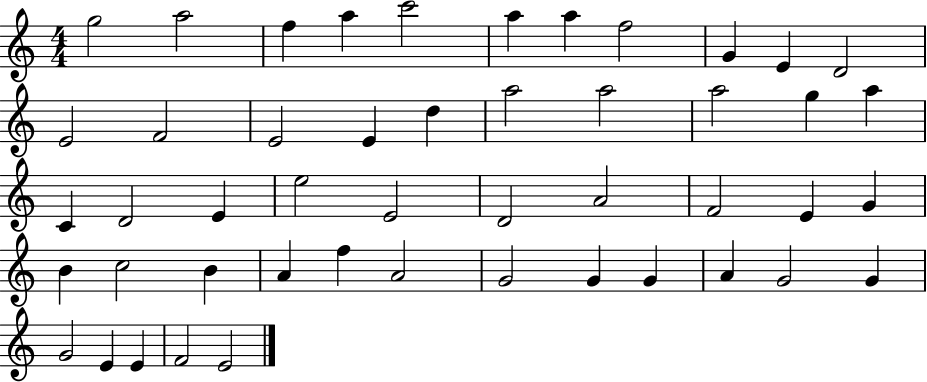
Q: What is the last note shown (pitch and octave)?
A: E4